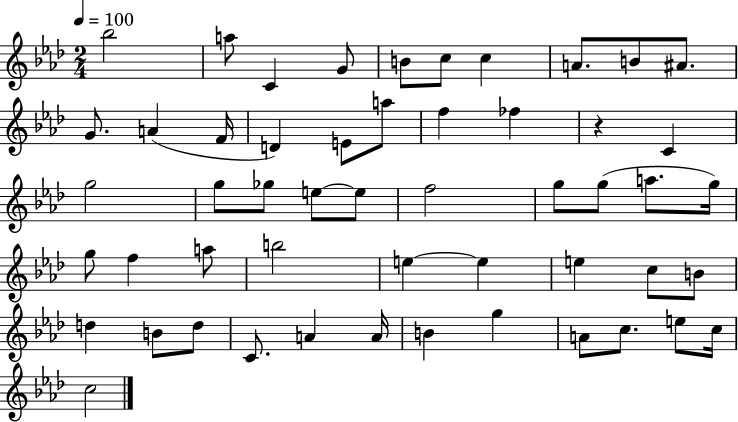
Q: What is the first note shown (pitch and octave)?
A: Bb5